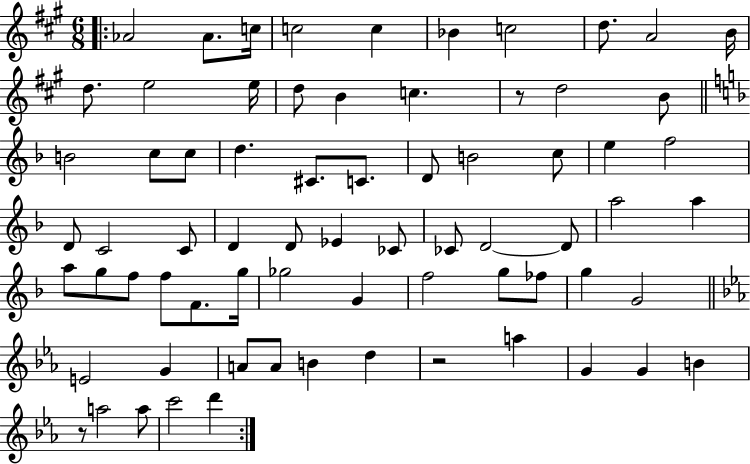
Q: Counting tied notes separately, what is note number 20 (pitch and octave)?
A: C5